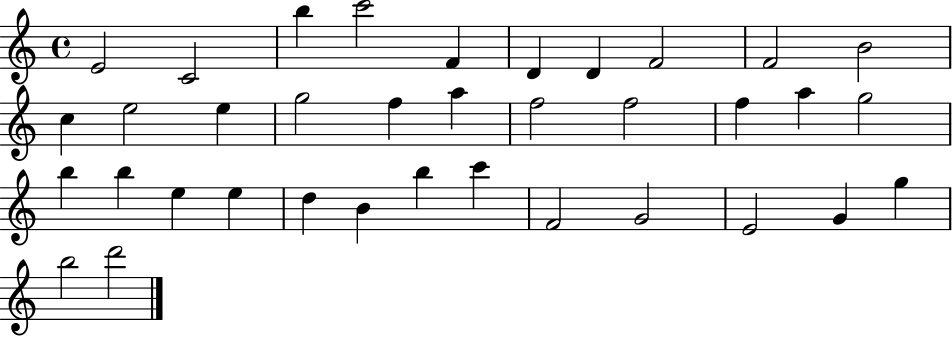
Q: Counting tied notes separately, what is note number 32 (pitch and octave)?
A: E4